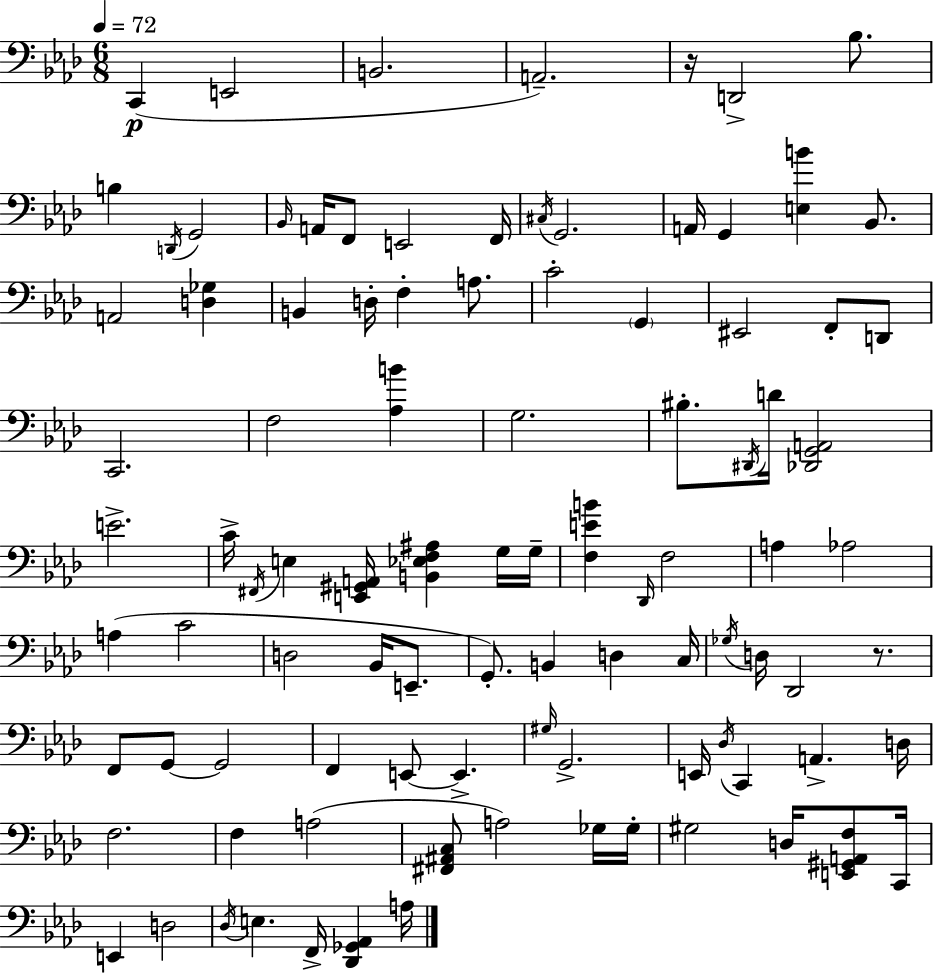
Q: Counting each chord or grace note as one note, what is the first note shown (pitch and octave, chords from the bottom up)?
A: C2